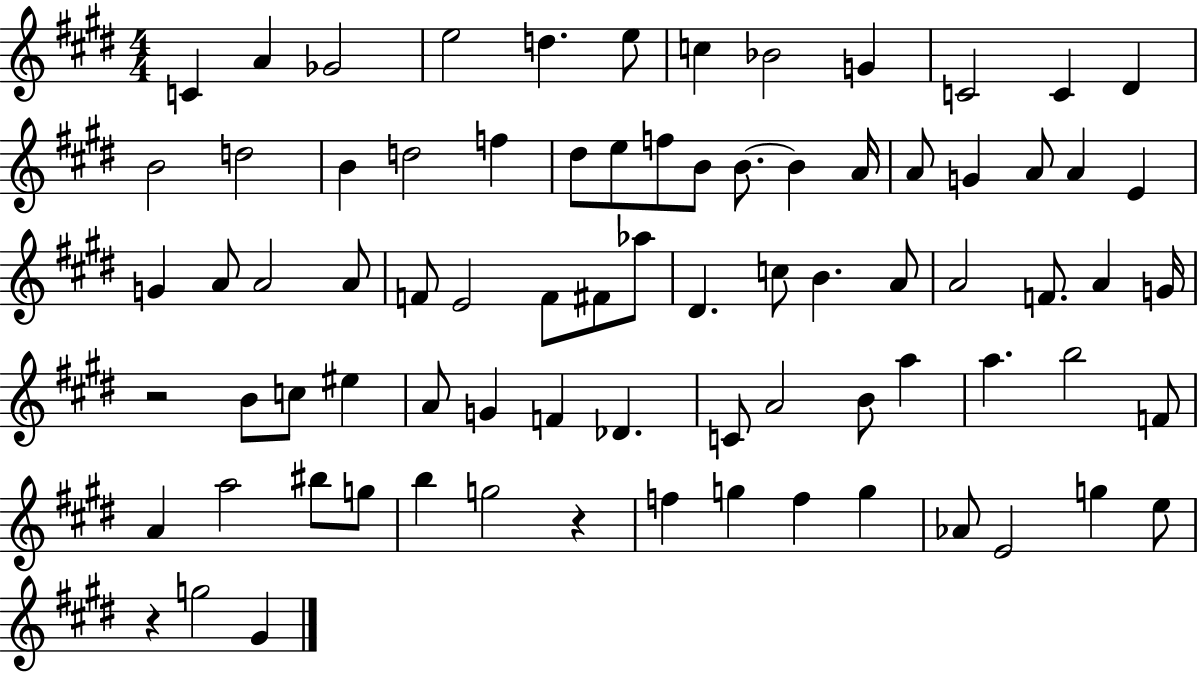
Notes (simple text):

C4/q A4/q Gb4/h E5/h D5/q. E5/e C5/q Bb4/h G4/q C4/h C4/q D#4/q B4/h D5/h B4/q D5/h F5/q D#5/e E5/e F5/e B4/e B4/e. B4/q A4/s A4/e G4/q A4/e A4/q E4/q G4/q A4/e A4/h A4/e F4/e E4/h F4/e F#4/e Ab5/e D#4/q. C5/e B4/q. A4/e A4/h F4/e. A4/q G4/s R/h B4/e C5/e E#5/q A4/e G4/q F4/q Db4/q. C4/e A4/h B4/e A5/q A5/q. B5/h F4/e A4/q A5/h B#5/e G5/e B5/q G5/h R/q F5/q G5/q F5/q G5/q Ab4/e E4/h G5/q E5/e R/q G5/h G#4/q